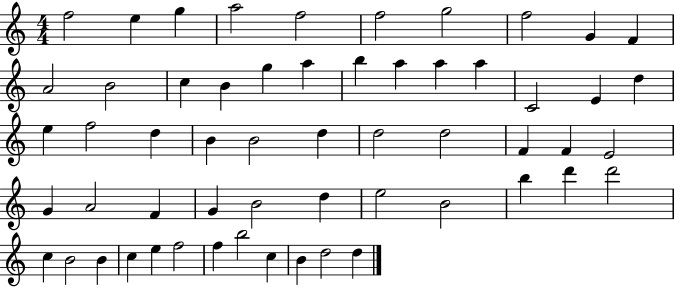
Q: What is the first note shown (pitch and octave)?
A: F5